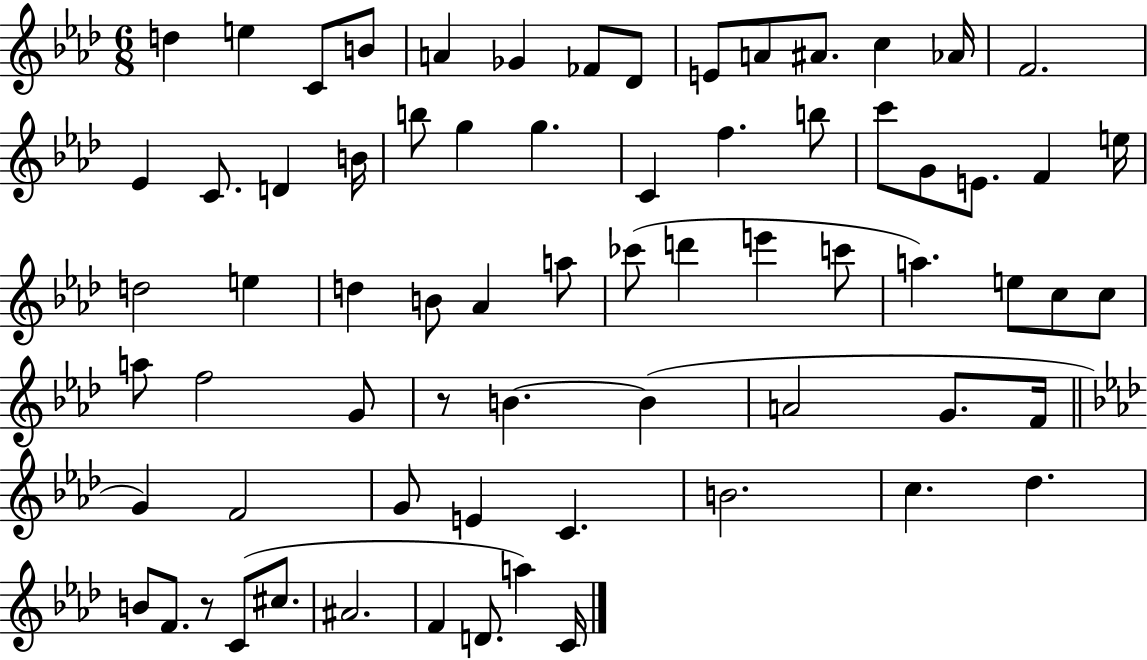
{
  \clef treble
  \numericTimeSignature
  \time 6/8
  \key aes \major
  d''4 e''4 c'8 b'8 | a'4 ges'4 fes'8 des'8 | e'8 a'8 ais'8. c''4 aes'16 | f'2. | \break ees'4 c'8. d'4 b'16 | b''8 g''4 g''4. | c'4 f''4. b''8 | c'''8 g'8 e'8. f'4 e''16 | \break d''2 e''4 | d''4 b'8 aes'4 a''8 | ces'''8( d'''4 e'''4 c'''8 | a''4.) e''8 c''8 c''8 | \break a''8 f''2 g'8 | r8 b'4.~ b'4( | a'2 g'8. f'16 | \bar "||" \break \key aes \major g'4) f'2 | g'8 e'4 c'4. | b'2. | c''4. des''4. | \break b'8 f'8. r8 c'8( cis''8. | ais'2. | f'4 d'8. a''4) c'16 | \bar "|."
}